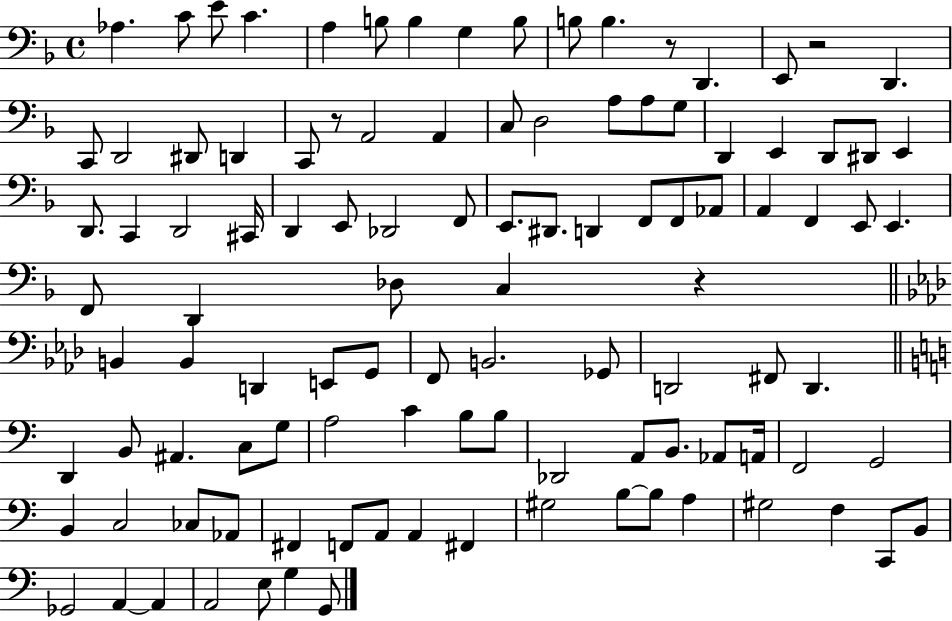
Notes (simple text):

Ab3/q. C4/e E4/e C4/q. A3/q B3/e B3/q G3/q B3/e B3/e B3/q. R/e D2/q. E2/e R/h D2/q. C2/e D2/h D#2/e D2/q C2/e R/e A2/h A2/q C3/e D3/h A3/e A3/e G3/e D2/q E2/q D2/e D#2/e E2/q D2/e. C2/q D2/h C#2/s D2/q E2/e Db2/h F2/e E2/e. D#2/e. D2/q F2/e F2/e Ab2/e A2/q F2/q E2/e E2/q. F2/e D2/q Db3/e C3/q R/q B2/q B2/q D2/q E2/e G2/e F2/e B2/h. Gb2/e D2/h F#2/e D2/q. D2/q B2/e A#2/q. C3/e G3/e A3/h C4/q B3/e B3/e Db2/h A2/e B2/e. Ab2/e A2/s F2/h G2/h B2/q C3/h Cb3/e Ab2/e F#2/q F2/e A2/e A2/q F#2/q G#3/h B3/e B3/e A3/q G#3/h F3/q C2/e B2/e Gb2/h A2/q A2/q A2/h E3/e G3/q G2/e